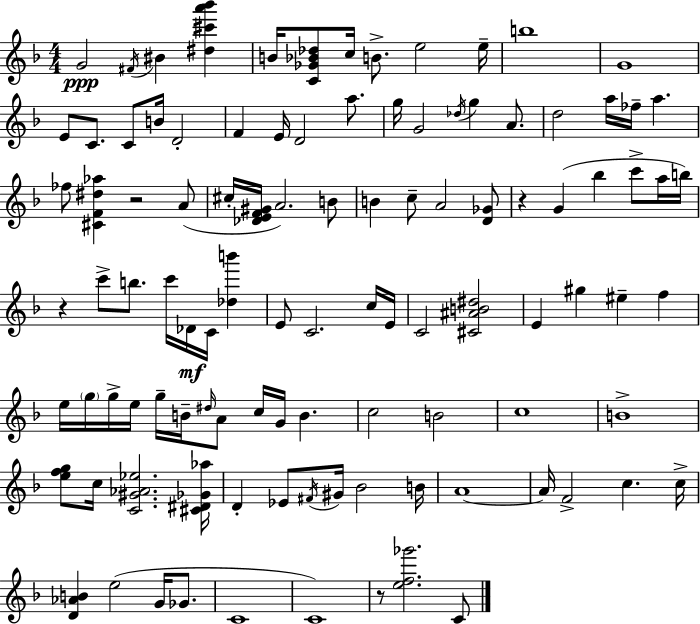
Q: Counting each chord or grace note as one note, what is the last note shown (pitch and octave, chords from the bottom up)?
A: C4